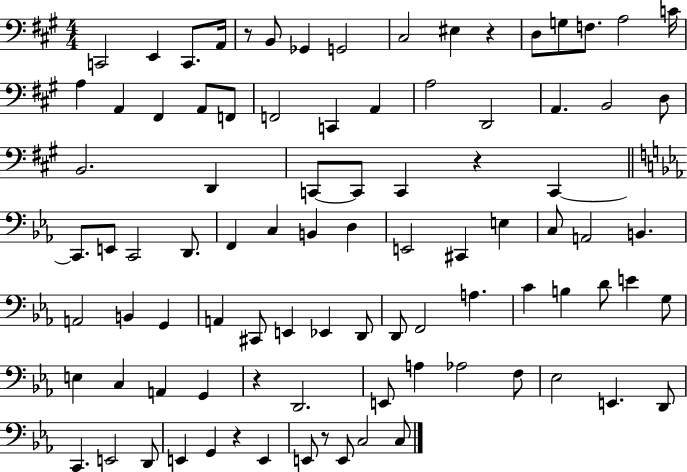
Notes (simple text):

C2/h E2/q C2/e. A2/s R/e B2/e Gb2/q G2/h C#3/h E#3/q R/q D3/e G3/e F3/e. A3/h C4/s A3/q A2/q F#2/q A2/e F2/e F2/h C2/q A2/q A3/h D2/h A2/q. B2/h D3/e B2/h. D2/q C2/e C2/e C2/q R/q C2/q C2/e. E2/e C2/h D2/e. F2/q C3/q B2/q D3/q E2/h C#2/q E3/q C3/e A2/h B2/q. A2/h B2/q G2/q A2/q C#2/e E2/q Eb2/q D2/e D2/e F2/h A3/q. C4/q B3/q D4/e E4/q G3/e E3/q C3/q A2/q G2/q R/q D2/h. E2/e A3/q Ab3/h F3/e Eb3/h E2/q. D2/e C2/q. E2/h D2/e E2/q G2/q R/q E2/q E2/e R/e E2/e C3/h C3/e